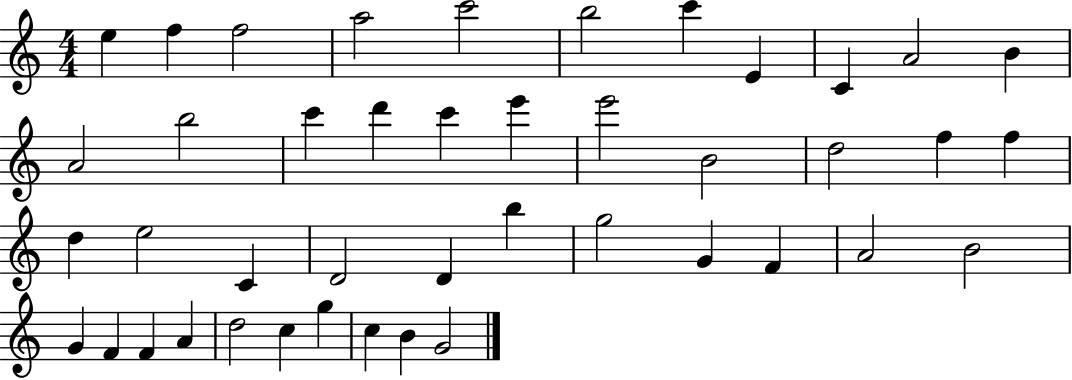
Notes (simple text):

E5/q F5/q F5/h A5/h C6/h B5/h C6/q E4/q C4/q A4/h B4/q A4/h B5/h C6/q D6/q C6/q E6/q E6/h B4/h D5/h F5/q F5/q D5/q E5/h C4/q D4/h D4/q B5/q G5/h G4/q F4/q A4/h B4/h G4/q F4/q F4/q A4/q D5/h C5/q G5/q C5/q B4/q G4/h